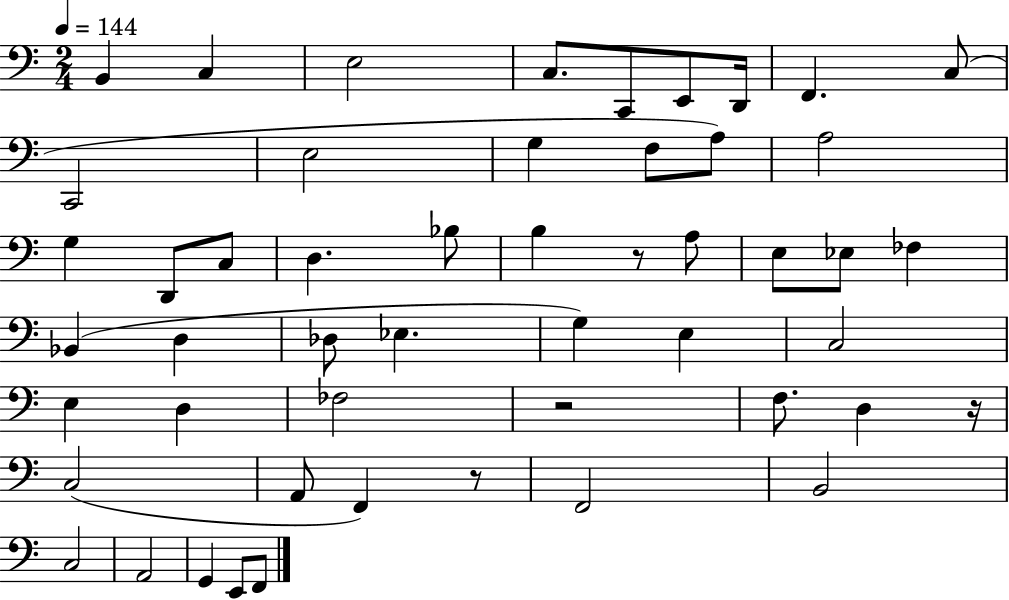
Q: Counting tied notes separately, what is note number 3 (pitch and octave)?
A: E3